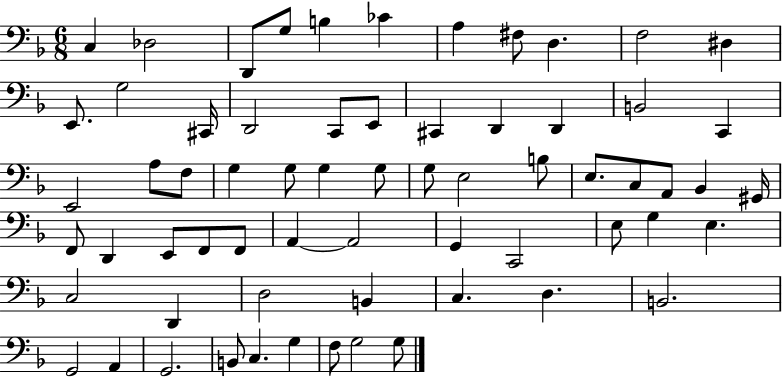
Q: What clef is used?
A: bass